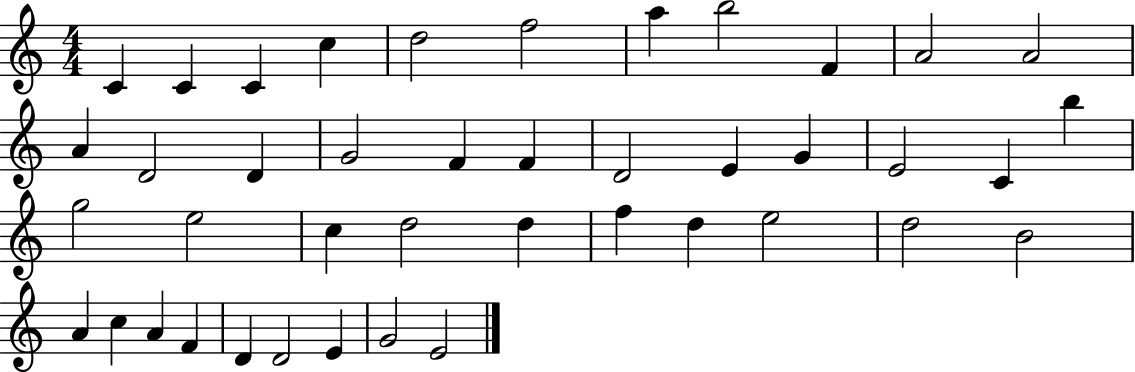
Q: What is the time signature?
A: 4/4